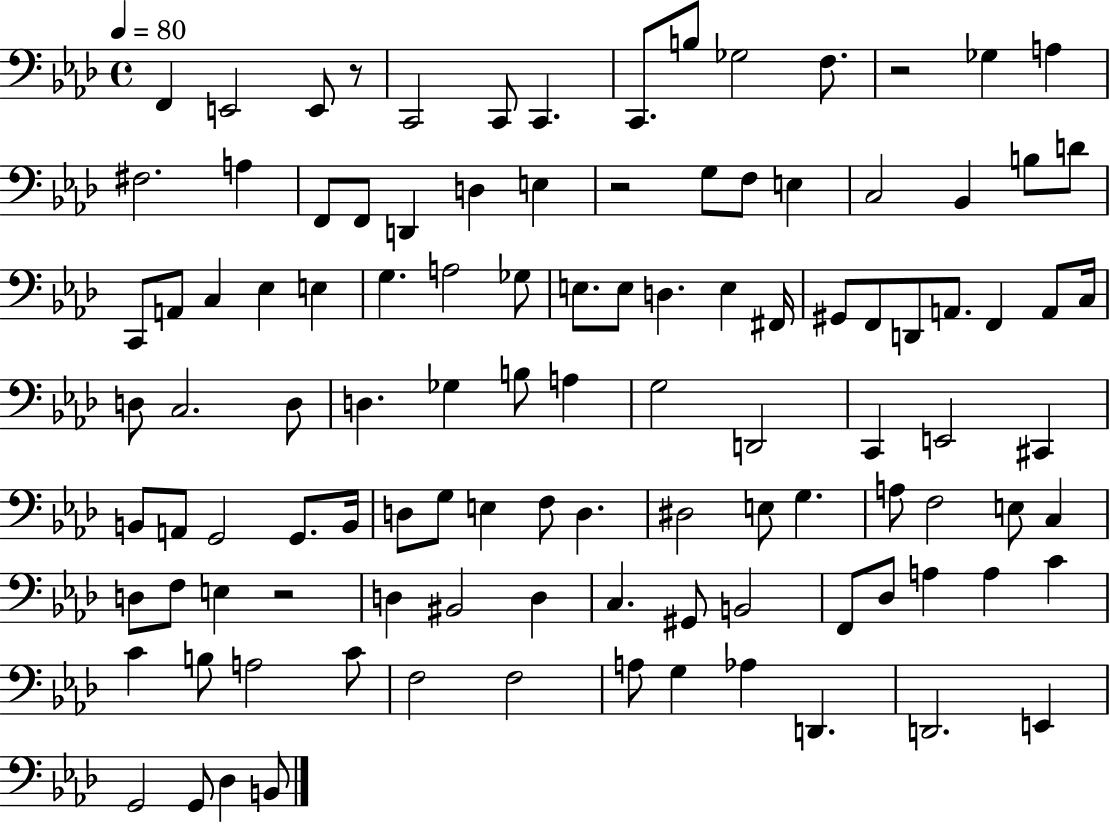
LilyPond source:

{
  \clef bass
  \time 4/4
  \defaultTimeSignature
  \key aes \major
  \tempo 4 = 80
  f,4 e,2 e,8 r8 | c,2 c,8 c,4. | c,8. b8 ges2 f8. | r2 ges4 a4 | \break fis2. a4 | f,8 f,8 d,4 d4 e4 | r2 g8 f8 e4 | c2 bes,4 b8 d'8 | \break c,8 a,8 c4 ees4 e4 | g4. a2 ges8 | e8. e8 d4. e4 fis,16 | gis,8 f,8 d,8 a,8. f,4 a,8 c16 | \break d8 c2. d8 | d4. ges4 b8 a4 | g2 d,2 | c,4 e,2 cis,4 | \break b,8 a,8 g,2 g,8. b,16 | d8 g8 e4 f8 d4. | dis2 e8 g4. | a8 f2 e8 c4 | \break d8 f8 e4 r2 | d4 bis,2 d4 | c4. gis,8 b,2 | f,8 des8 a4 a4 c'4 | \break c'4 b8 a2 c'8 | f2 f2 | a8 g4 aes4 d,4. | d,2. e,4 | \break g,2 g,8 des4 b,8 | \bar "|."
}